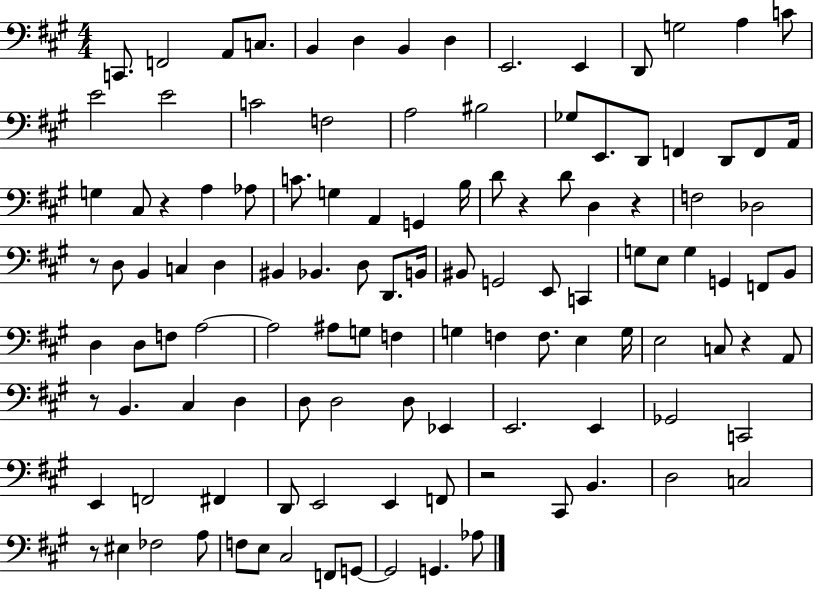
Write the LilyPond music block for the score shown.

{
  \clef bass
  \numericTimeSignature
  \time 4/4
  \key a \major
  c,8. f,2 a,8 c8. | b,4 d4 b,4 d4 | e,2. e,4 | d,8 g2 a4 c'8 | \break e'2 e'2 | c'2 f2 | a2 bis2 | ges8 e,8. d,8 f,4 d,8 f,8 a,16 | \break g4 cis8 r4 a4 aes8 | c'8. g4 a,4 g,4 b16 | d'8 r4 d'8 d4 r4 | f2 des2 | \break r8 d8 b,4 c4 d4 | bis,4 bes,4. d8 d,8. b,16 | bis,8 g,2 e,8 c,4 | g8 e8 g4 g,4 f,8 b,8 | \break d4 d8 f8 a2~ | a2 ais8 g8 f4 | g4 f4 f8. e4 g16 | e2 c8 r4 a,8 | \break r8 b,4. cis4 d4 | d8 d2 d8 ees,4 | e,2. e,4 | ges,2 c,2 | \break e,4 f,2 fis,4 | d,8 e,2 e,4 f,8 | r2 cis,8 b,4. | d2 c2 | \break r8 eis4 fes2 a8 | f8 e8 cis2 f,8 g,8~ | g,2 g,4. aes8 | \bar "|."
}